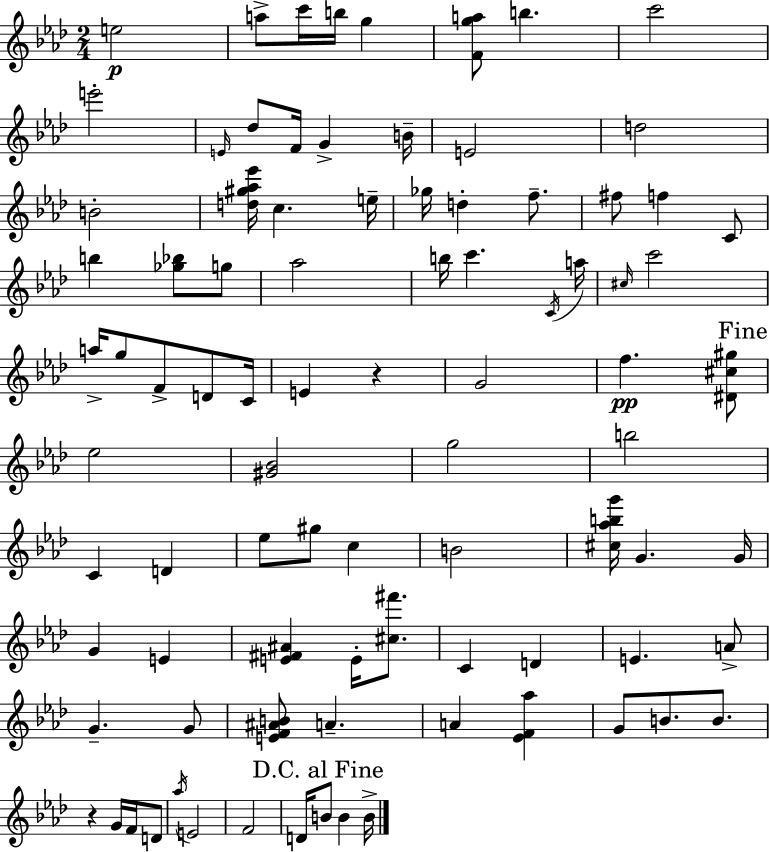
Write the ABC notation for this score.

X:1
T:
M:2/4
L:1/8
K:Fm
!p!=e4 | !accent!=a c'/2 =b/2 g2 | [Fg=a] =b3 | c'4 |
.=e'4 | {=E/2} d F/2 !accent!G2 !tenuto!=B/2 | =E4 | =d4 |
.=B4 | [=d^gae']/2 c3 !tenuto!=e/2 | _g/2 .=d2 !tenuto!f3/2 | ^f =f2 C |
=b2 [_g_b] =g | a4 | =b/2 c'3 {/C/2} =a/2 | {^c/2} =c'4 |
!accent!=a/2 g !accent!F =D C/2 | =E2 z2 | G4 | !pp!f3 [^D^c^g] "^Fine"|
e4 | [^GB]4 | g4 | =b4 |
C2 =D2 | e ^g c2 | =B4 | [^ca=bg']/2 G3 G/2 |
G2 =E2 | [=E^F^A]2 .=E/2 [^c^f']3/2 | C2 =D2 | =E3 !accent!=A |
!tenuto!G3 G | [=EF^A=B] !tenuto!=A3 | =A2 [EF_a]2 | G =B3/2 =B3/2 |
z2 G/2 F/2 =D | {/a/2} =E4 | F4 | =D/2 =B =B2 !accent!=B/2 "^D.C. al Fine"|]